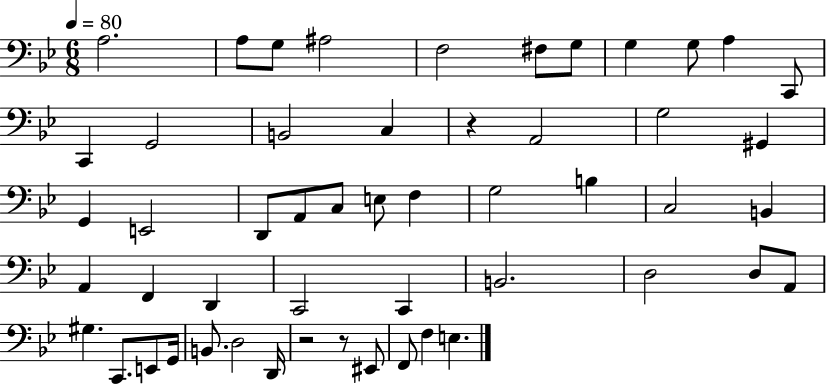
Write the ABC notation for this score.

X:1
T:
M:6/8
L:1/8
Q:1/4=80
K:Bb clef=bass
A,6 | A, G, ^A,4 | F,4 ^F, G, | G,2 G, A,2 C,, |
C,,2 G,,4 | =B,,4 C,2 | z2 A,,4 | G,4 ^G,,2 |
G,,2 =E,,4 | D,, A,, C, =E, F,2 | G,4 =B,2 | C,4 =B,,2 |
A,,2 F,,2 D,,2 | C,,4 C,,2 | =B,,6 | D,4 D, A,, |
^G,3 C,,3/2 =E,, =G,,/2 | =B,,3/2 D,4 D,,/2 | z4 z ^E,, | F,, F,2 =E,3 |]